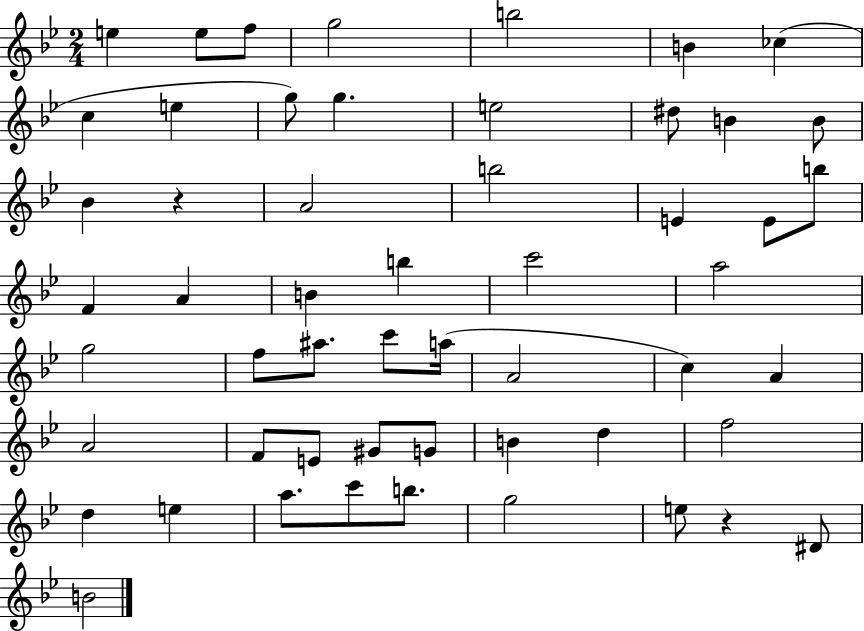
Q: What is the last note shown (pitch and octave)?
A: B4